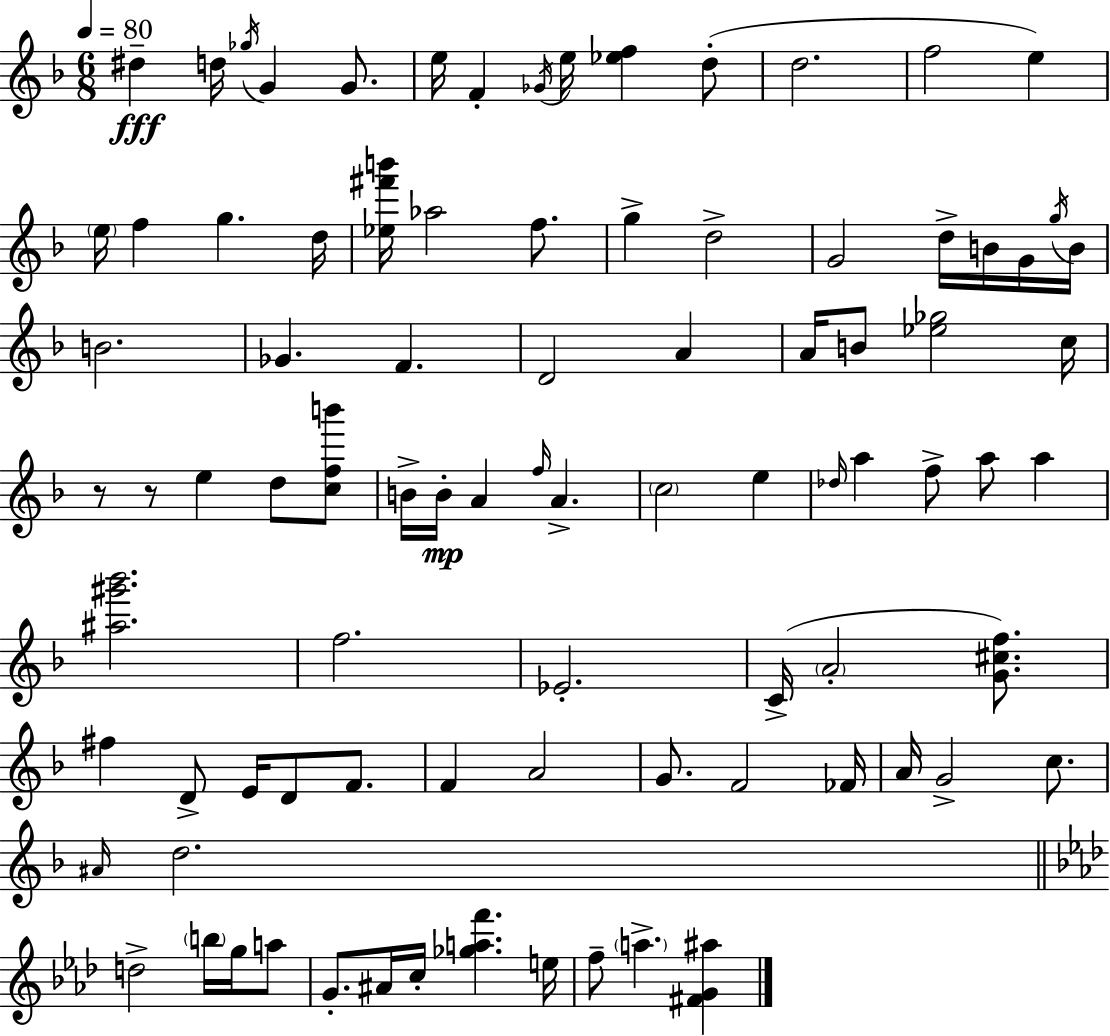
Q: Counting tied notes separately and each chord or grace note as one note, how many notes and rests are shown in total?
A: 88